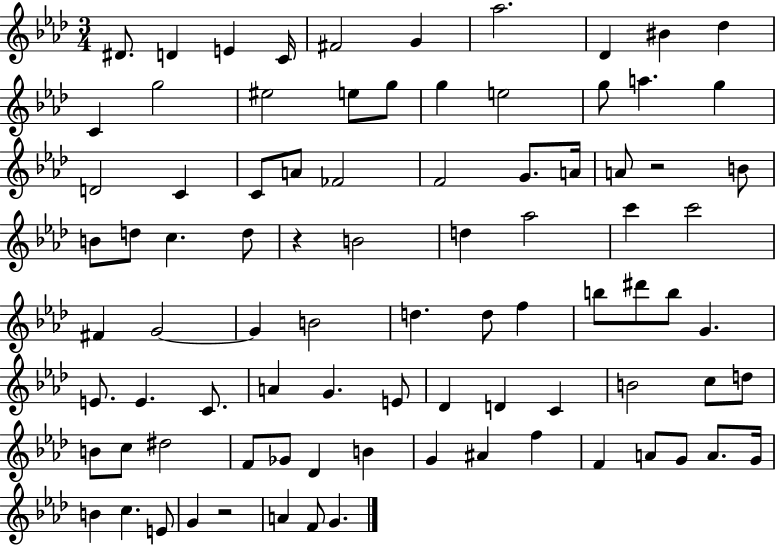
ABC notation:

X:1
T:
M:3/4
L:1/8
K:Ab
^D3/2 =D2 =E2 C/2 | ^F4 G2 | a6 | D2 ^B2 d2 |
C2 g4 | ^e4 =e g | g2 =e4 | g =a3 g2 |
=D4 C2 | C =A _F4 | F4 G3/2 =A/2 | =A z4 =B |
=B =d c3 =d | z2 =B4 | =d2 a4 | c'2 c'4 |
^F2 G4- | G2 =B4 | =d3 =d f2 | =b ^d' =b G3 |
=E3/2 =E3 C3/2 | =A2 G3 =E | D2 =D2 C2 | =B4 c =d |
=B c ^d4 | F _G D2 =B2 | G2 ^A2 f2 | F2 =A G =A3/2 G/2 |
=B2 c3 =E | G2 z4 | =A2 F G3 |]